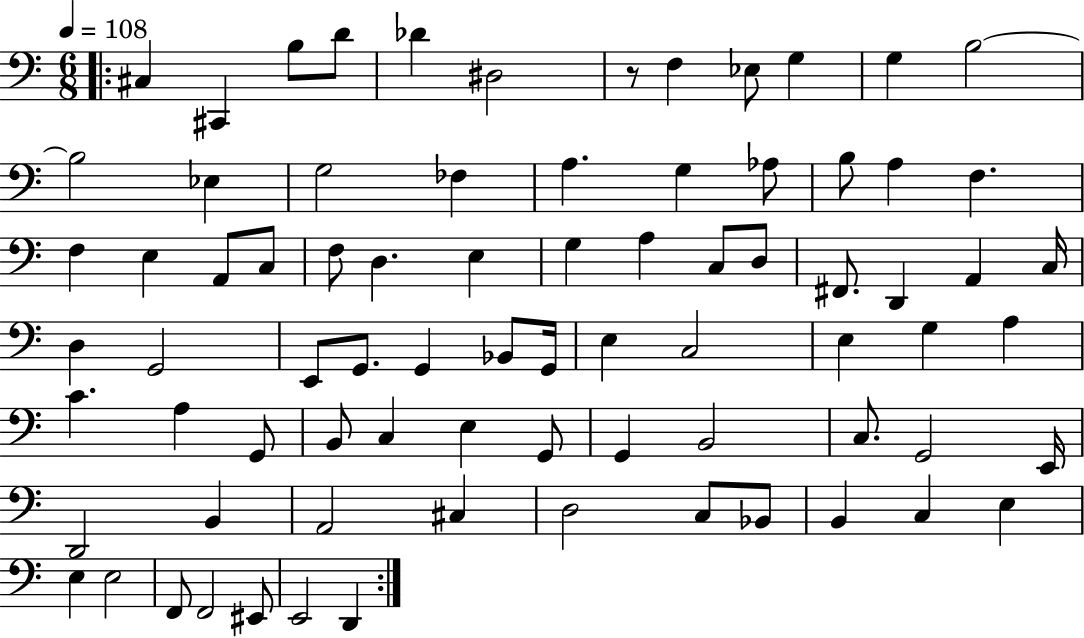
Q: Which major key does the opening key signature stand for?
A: C major